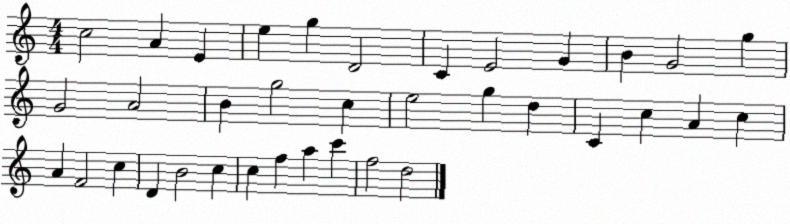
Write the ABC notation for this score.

X:1
T:
M:4/4
L:1/8
K:C
c4 A2 E2 | e2 g2 D4 | C2 E4 G2 | B2 G4 g2 |
G4 A4 | B2 g4 c2 | e4 g2 d2 | C2 c2 A2 c2 |
A2 F4 c2 | D2 B4 c2 | c2 f2 a2 c'2 | f4 d4 |]